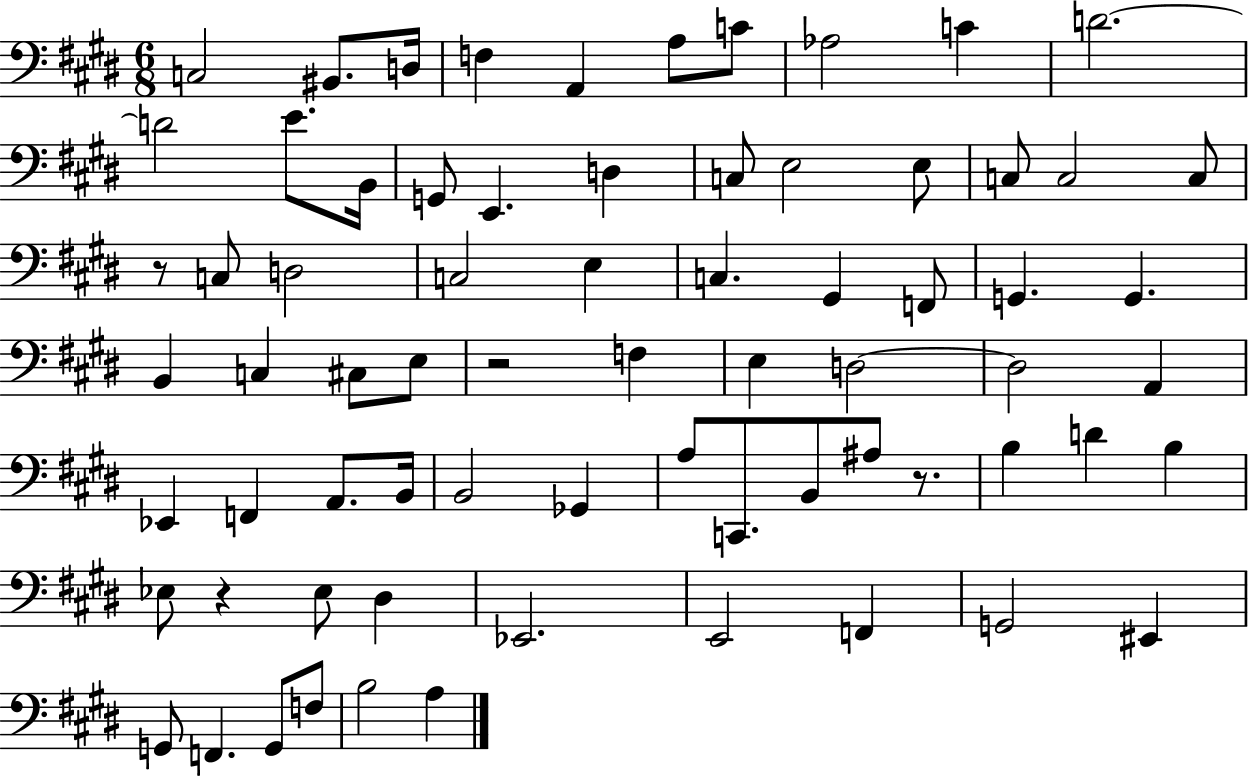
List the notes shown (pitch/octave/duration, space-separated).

C3/h B#2/e. D3/s F3/q A2/q A3/e C4/e Ab3/h C4/q D4/h. D4/h E4/e. B2/s G2/e E2/q. D3/q C3/e E3/h E3/e C3/e C3/h C3/e R/e C3/e D3/h C3/h E3/q C3/q. G#2/q F2/e G2/q. G2/q. B2/q C3/q C#3/e E3/e R/h F3/q E3/q D3/h D3/h A2/q Eb2/q F2/q A2/e. B2/s B2/h Gb2/q A3/e C2/e. B2/e A#3/e R/e. B3/q D4/q B3/q Eb3/e R/q Eb3/e D#3/q Eb2/h. E2/h F2/q G2/h E#2/q G2/e F2/q. G2/e F3/e B3/h A3/q